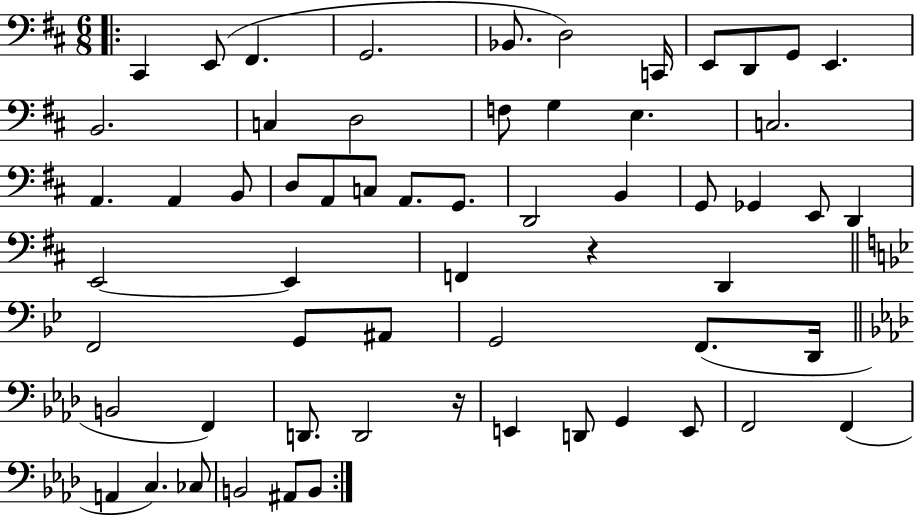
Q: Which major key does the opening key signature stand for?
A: D major